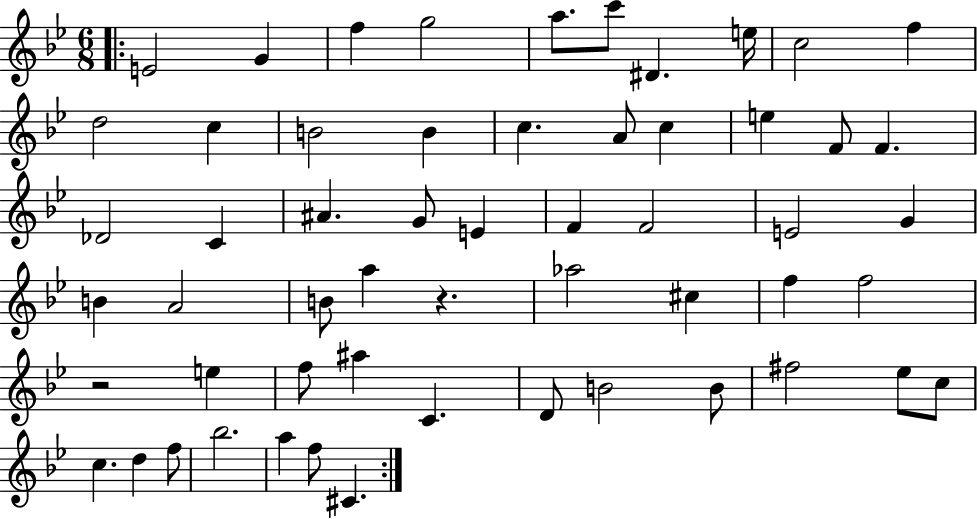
{
  \clef treble
  \numericTimeSignature
  \time 6/8
  \key bes \major
  \repeat volta 2 { \bar ".|:" e'2 g'4 | f''4 g''2 | a''8. c'''8 dis'4. e''16 | c''2 f''4 | \break d''2 c''4 | b'2 b'4 | c''4. a'8 c''4 | e''4 f'8 f'4. | \break des'2 c'4 | ais'4. g'8 e'4 | f'4 f'2 | e'2 g'4 | \break b'4 a'2 | b'8 a''4 r4. | aes''2 cis''4 | f''4 f''2 | \break r2 e''4 | f''8 ais''4 c'4. | d'8 b'2 b'8 | fis''2 ees''8 c''8 | \break c''4. d''4 f''8 | bes''2. | a''4 f''8 cis'4. | }
}